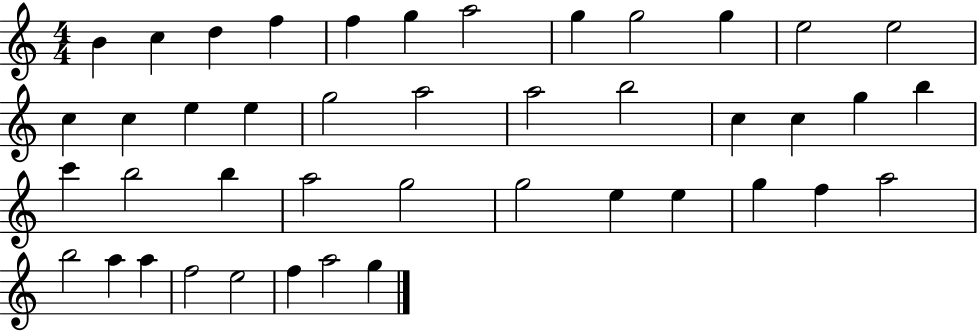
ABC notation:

X:1
T:
M:4/4
L:1/8
K:C
B2 c2 d2 f2 | f2 g2 a4 | g2 g4 g2 | e4 e4 |
c2 c2 e2 e2 | g4 a4 | a4 b4 | c2 c2 g2 b2 |
c'2 b4 b2 | a4 g4 | g4 e2 e2 | g2 f2 a4 |
b4 a2 a2 | f4 e4 | f2 a4 g2 |]